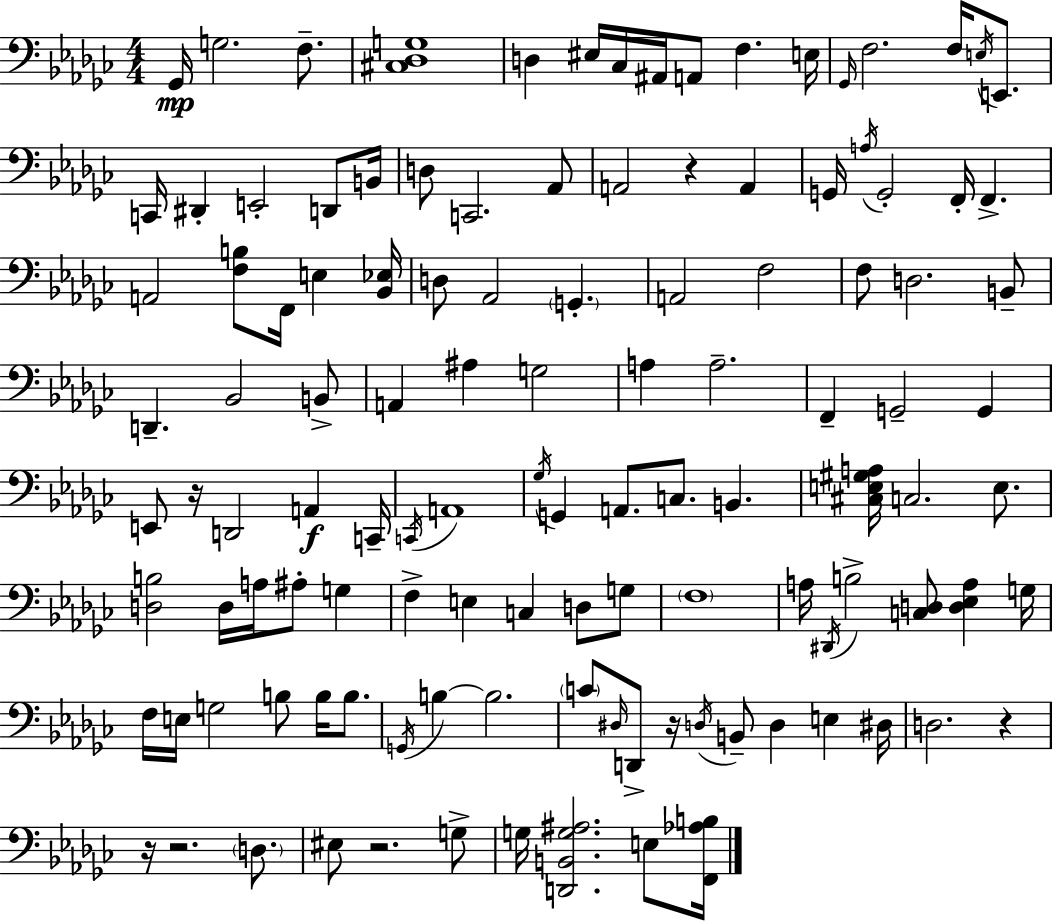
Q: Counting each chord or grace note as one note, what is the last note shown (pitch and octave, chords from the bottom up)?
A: [F2,Ab3,B3]